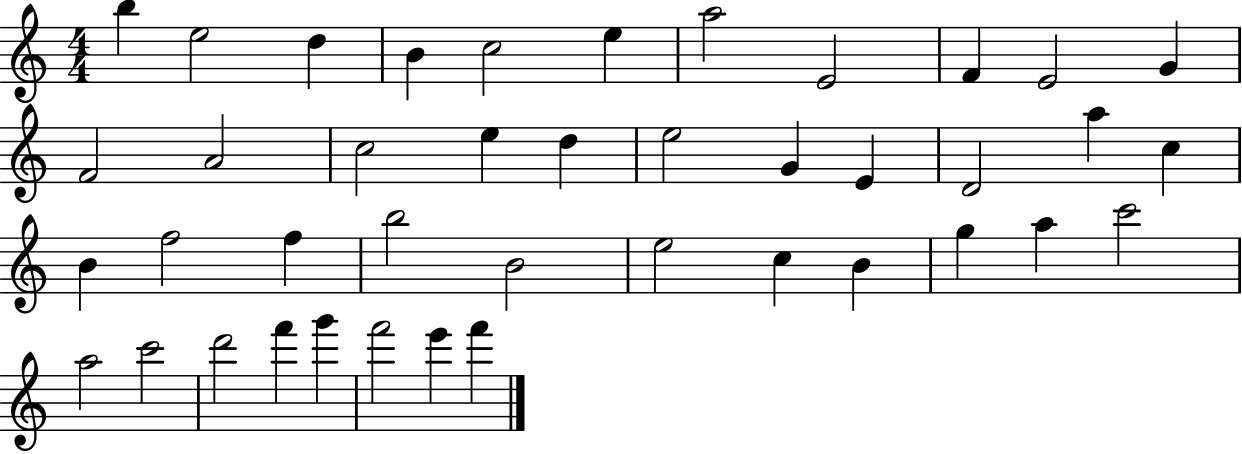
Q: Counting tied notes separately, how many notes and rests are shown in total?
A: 41